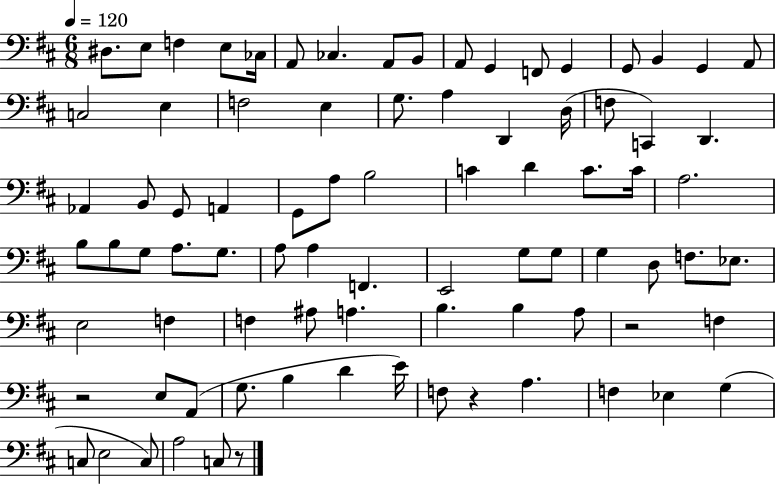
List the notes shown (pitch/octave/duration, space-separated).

D#3/e. E3/e F3/q E3/e Cb3/s A2/e Cb3/q. A2/e B2/e A2/e G2/q F2/e G2/q G2/e B2/q G2/q A2/e C3/h E3/q F3/h E3/q G3/e. A3/q D2/q D3/s F3/e C2/q D2/q. Ab2/q B2/e G2/e A2/q G2/e A3/e B3/h C4/q D4/q C4/e. C4/s A3/h. B3/e B3/e G3/e A3/e. G3/e. A3/e A3/q F2/q. E2/h G3/e G3/e G3/q D3/e F3/e. Eb3/e. E3/h F3/q F3/q A#3/e A3/q. B3/q. B3/q A3/e R/h F3/q R/h E3/e A2/e G3/e. B3/q D4/q E4/s F3/e R/q A3/q. F3/q Eb3/q G3/q C3/e E3/h C3/e A3/h C3/e R/e